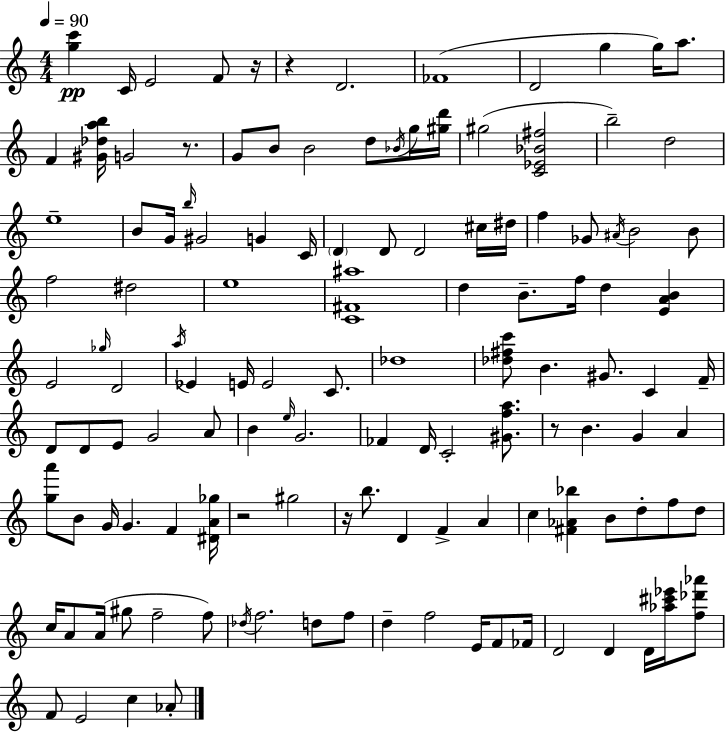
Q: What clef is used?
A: treble